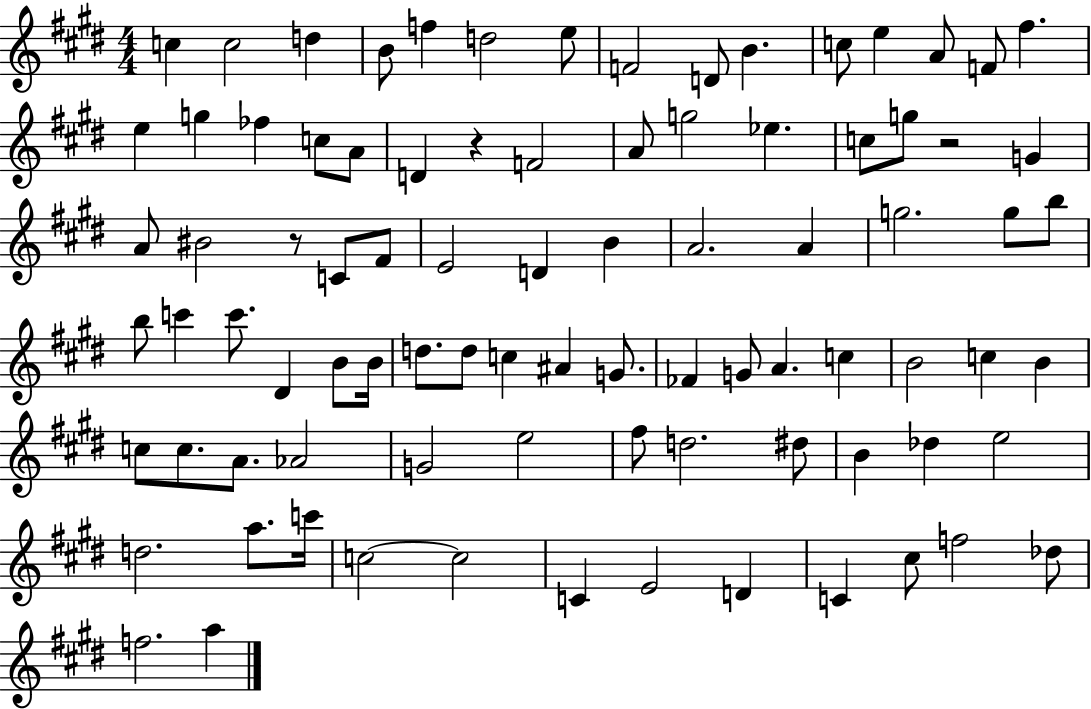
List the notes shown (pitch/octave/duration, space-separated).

C5/q C5/h D5/q B4/e F5/q D5/h E5/e F4/h D4/e B4/q. C5/e E5/q A4/e F4/e F#5/q. E5/q G5/q Fb5/q C5/e A4/e D4/q R/q F4/h A4/e G5/h Eb5/q. C5/e G5/e R/h G4/q A4/e B#4/h R/e C4/e F#4/e E4/h D4/q B4/q A4/h. A4/q G5/h. G5/e B5/e B5/e C6/q C6/e. D#4/q B4/e B4/s D5/e. D5/e C5/q A#4/q G4/e. Fb4/q G4/e A4/q. C5/q B4/h C5/q B4/q C5/e C5/e. A4/e. Ab4/h G4/h E5/h F#5/e D5/h. D#5/e B4/q Db5/q E5/h D5/h. A5/e. C6/s C5/h C5/h C4/q E4/h D4/q C4/q C#5/e F5/h Db5/e F5/h. A5/q